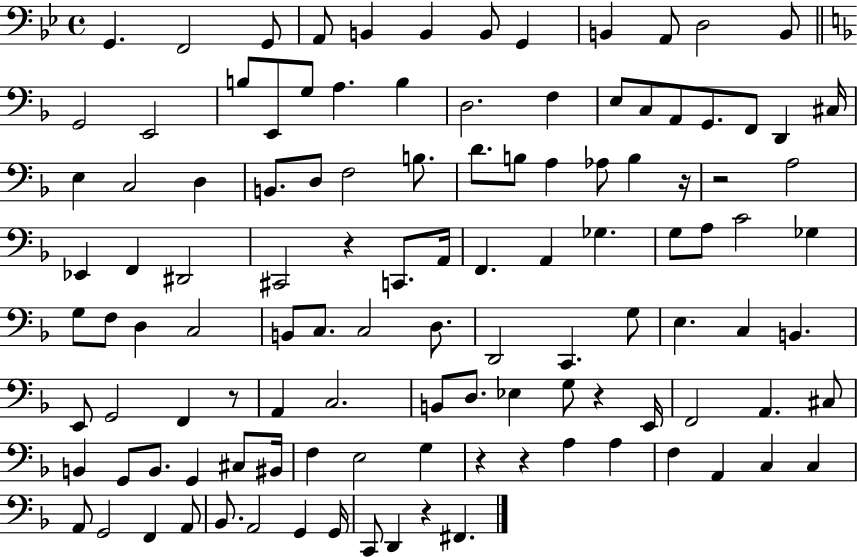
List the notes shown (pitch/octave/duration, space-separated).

G2/q. F2/h G2/e A2/e B2/q B2/q B2/e G2/q B2/q A2/e D3/h B2/e G2/h E2/h B3/e E2/e G3/e A3/q. B3/q D3/h. F3/q E3/e C3/e A2/e G2/e. F2/e D2/q C#3/s E3/q C3/h D3/q B2/e. D3/e F3/h B3/e. D4/e. B3/e A3/q Ab3/e B3/q R/s R/h A3/h Eb2/q F2/q D#2/h C#2/h R/q C2/e. A2/s F2/q. A2/q Gb3/q. G3/e A3/e C4/h Gb3/q G3/e F3/e D3/q C3/h B2/e C3/e. C3/h D3/e. D2/h C2/q. G3/e E3/q. C3/q B2/q. E2/e G2/h F2/q R/e A2/q C3/h. B2/e D3/e. Eb3/q G3/e R/q E2/s F2/h A2/q. C#3/e B2/q G2/e B2/e. G2/q C#3/e B#2/s F3/q E3/h G3/q R/q R/q A3/q A3/q F3/q A2/q C3/q C3/q A2/e G2/h F2/q A2/e Bb2/e. A2/h G2/q G2/s C2/e D2/q R/q F#2/q.